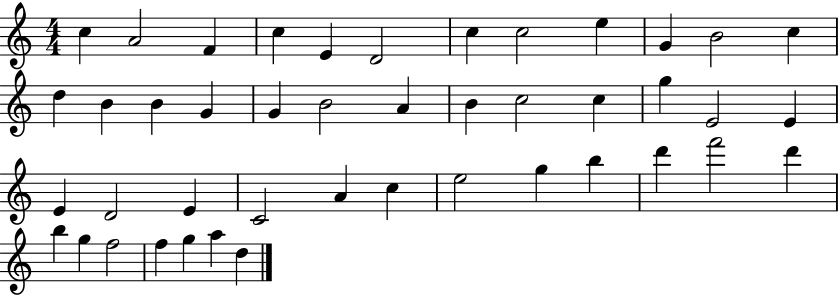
{
  \clef treble
  \numericTimeSignature
  \time 4/4
  \key c \major
  c''4 a'2 f'4 | c''4 e'4 d'2 | c''4 c''2 e''4 | g'4 b'2 c''4 | \break d''4 b'4 b'4 g'4 | g'4 b'2 a'4 | b'4 c''2 c''4 | g''4 e'2 e'4 | \break e'4 d'2 e'4 | c'2 a'4 c''4 | e''2 g''4 b''4 | d'''4 f'''2 d'''4 | \break b''4 g''4 f''2 | f''4 g''4 a''4 d''4 | \bar "|."
}